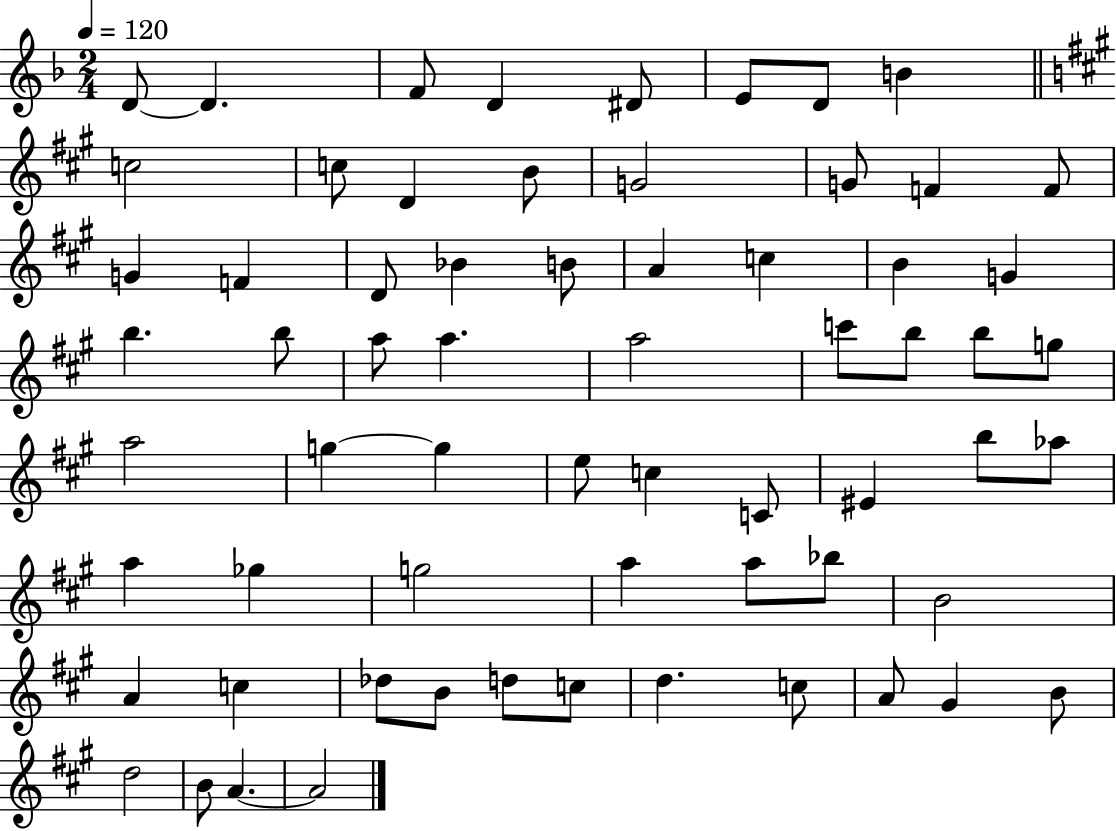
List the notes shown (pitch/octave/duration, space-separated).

D4/e D4/q. F4/e D4/q D#4/e E4/e D4/e B4/q C5/h C5/e D4/q B4/e G4/h G4/e F4/q F4/e G4/q F4/q D4/e Bb4/q B4/e A4/q C5/q B4/q G4/q B5/q. B5/e A5/e A5/q. A5/h C6/e B5/e B5/e G5/e A5/h G5/q G5/q E5/e C5/q C4/e E#4/q B5/e Ab5/e A5/q Gb5/q G5/h A5/q A5/e Bb5/e B4/h A4/q C5/q Db5/e B4/e D5/e C5/e D5/q. C5/e A4/e G#4/q B4/e D5/h B4/e A4/q. A4/h